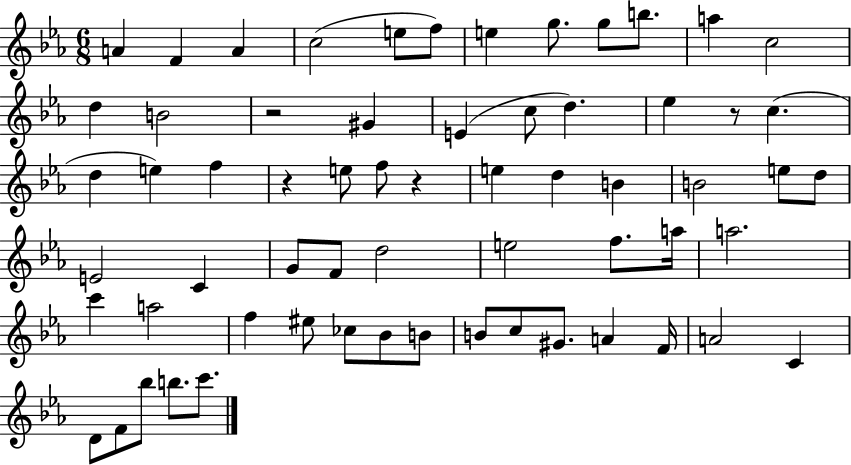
X:1
T:
M:6/8
L:1/8
K:Eb
=A2 F2 =A2 | (c4 =e f) | =e2 g3/2 g =b3/2 | =a2 c4 |
d2 =B4 | z4 ^G2 | (=E2 c d3) | e2 z (c3 |
d2 =e2) f2 | z2 =e f z2 | =e2 d2 =B2 | =B4 =e d |
=E4 C2 | G F d4 | =e4 f3/2 =a/2 | =a6 |
c'2 =a4 | f2 ^e _c B =B | =B c ^G3/2 =A2 F/2 | =A4 C2 |
D F b =b3/2 c'3/2 |]